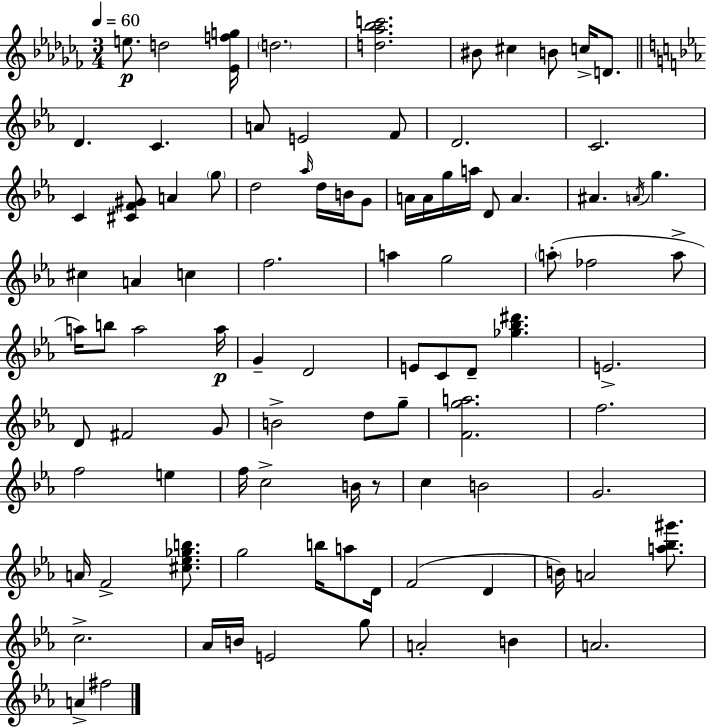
{
  \clef treble
  \numericTimeSignature
  \time 3/4
  \key aes \minor
  \tempo 4 = 60
  e''8.\p d''2 <ees' f'' g''>16 | \parenthesize d''2. | <d'' aes'' bes'' c'''>2. | bis'8 cis''4 b'8 c''16-> d'8. | \break \bar "||" \break \key ees \major d'4. c'4. | a'8 e'2 f'8 | d'2. | c'2. | \break c'4 <cis' f' gis'>8 a'4 \parenthesize g''8 | d''2 \grace { aes''16 } d''16 b'16 g'8 | a'16 a'16 g''16 a''16 d'8 a'4. | ais'4. \acciaccatura { a'16 } g''4. | \break cis''4 a'4 c''4 | f''2. | a''4 g''2 | \parenthesize a''8-.( fes''2 a''8-> | \break a''16) b''8 a''2 a''16\p | g'4-- d'2 | e'8 c'8 d'8-- <ges'' bes'' dis'''>4. | e'2.-> | \break d'8 fis'2 g'8 | b'2-> d''8 g''8-- | <f' g'' a''>2. | f''2. | \break f''2 e''4 | f''16 c''2-> b'16 r8 | c''4 b'2 | g'2. | \break a'16 f'2-> <cis'' ees'' ges'' b''>8. | g''2 b''16 a''8 d'16 | f'2( d'4 | b'16) a'2 <a'' bes'' gis'''>8. | \break c''2.-> | aes'16 b'16 e'2 g''8 | a'2-. b'4 | a'2. | \break a'4-> fis''2 | \bar "|."
}